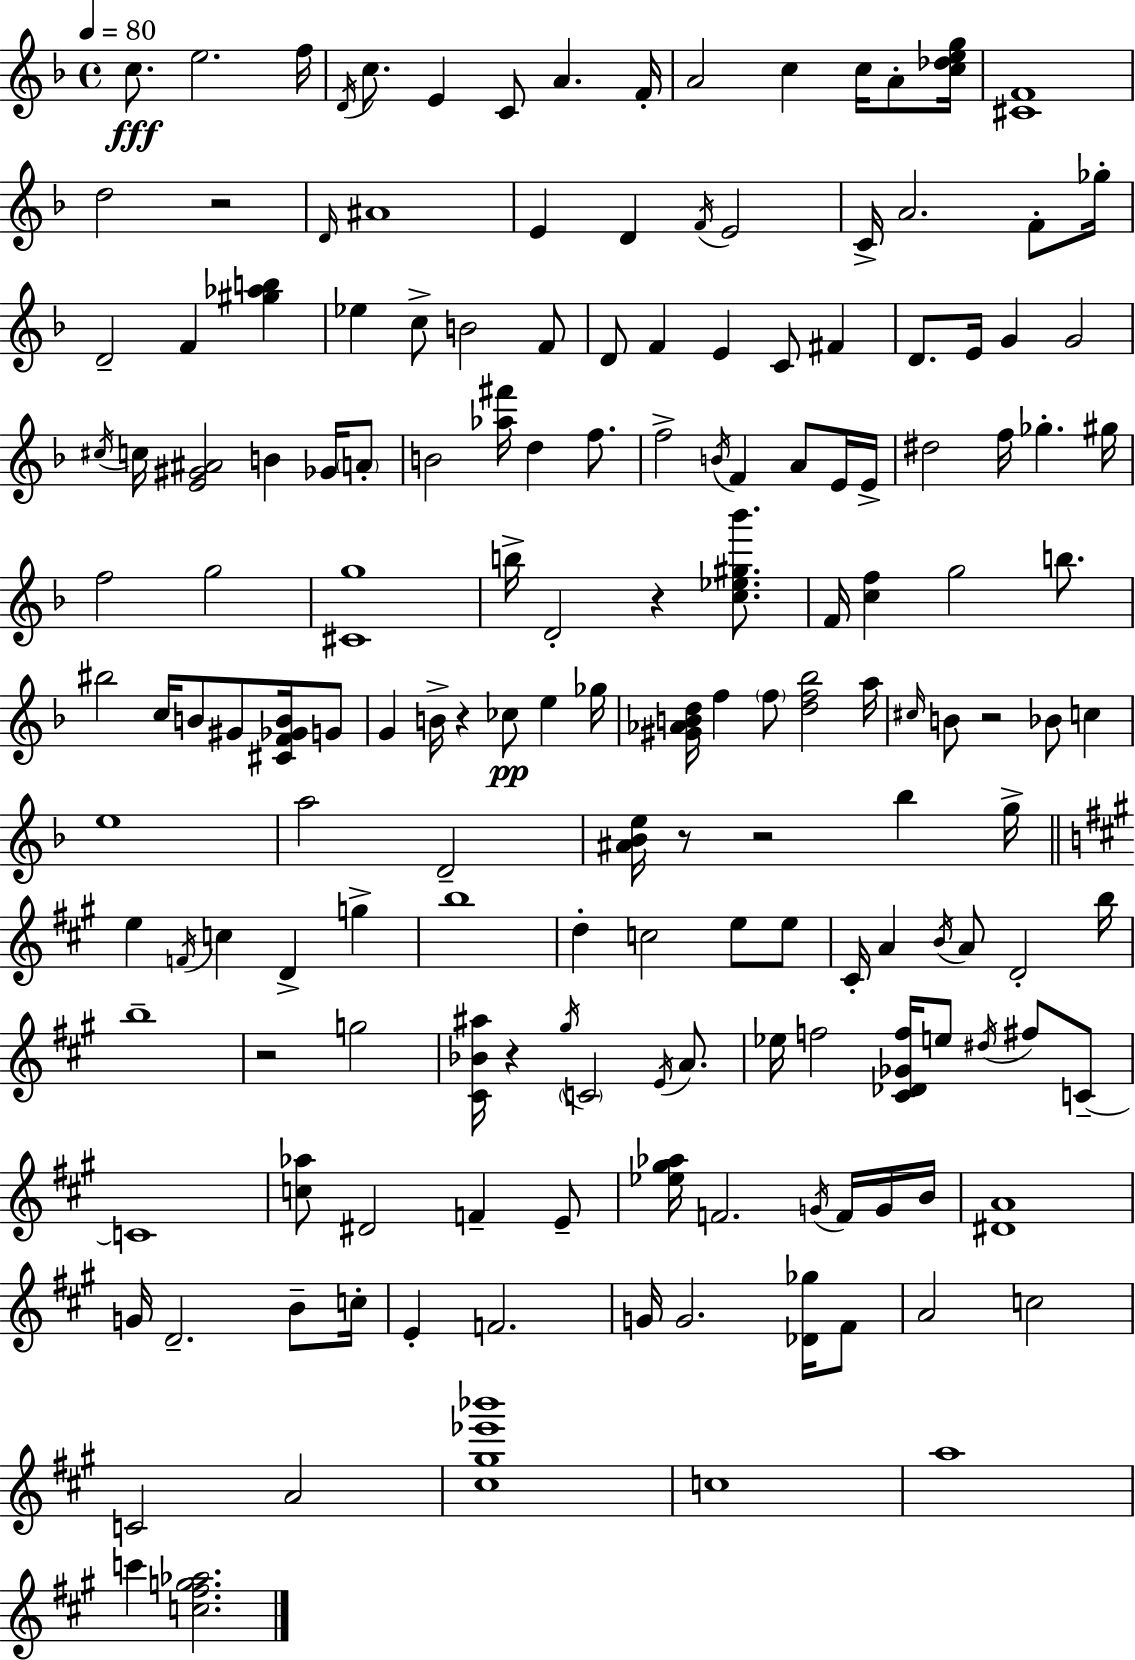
C5/e. E5/h. F5/s {D4/s} C5/e. E4/q C4/e A4/q. F4/s A4/h C5/q C5/s A4/e [C5,Db5,E5,G5]/s [C#4,F4]/w D5/h R/h {D4/s} A#4/w E4/q D4/q {F4/s} E4/h C4/s A4/h. F4/e Gb5/s D4/h F4/q [G#5,Ab5,B5]/q Eb5/q C5/e B4/h F4/e D4/e F4/q E4/q C4/e F#4/q D4/e. E4/s G4/q G4/h {C#5/s} C5/s [E4,G#4,A#4]/h B4/q Gb4/s A4/e B4/h [Ab5,F#6]/s D5/q F5/e. F5/h {B4/s} F4/q A4/e E4/s E4/s D#5/h F5/s Gb5/q. G#5/s F5/h G5/h [C#4,G5]/w B5/s D4/h R/q [C5,Eb5,G#5,Bb6]/e. F4/s [C5,F5]/q G5/h B5/e. B#5/h C5/s B4/e G#4/e [C#4,F4,Gb4,B4]/s G4/e G4/q B4/s R/q Cb5/e E5/q Gb5/s [G#4,Ab4,B4,D5]/s F5/q F5/e [D5,F5,Bb5]/h A5/s {C#5/s} B4/e R/h Bb4/e C5/q E5/w A5/h D4/h [A#4,Bb4,E5]/s R/e R/h Bb5/q G5/s E5/q {F4/s} C5/q D4/q G5/q B5/w D5/q C5/h E5/e E5/e C#4/s A4/q {B4/s} A4/e D4/h B5/s B5/w R/h G5/h [C#4,Bb4,A#5]/s R/q {G#5/s} C4/h {E4/s} A4/e. Eb5/s F5/h [C#4,Db4,Gb4,F5]/s E5/e {D#5/s} F#5/e C4/e C4/w [C5,Ab5]/e D#4/h F4/q E4/e [Eb5,G#5,Ab5]/s F4/h. {G4/s} F4/s G4/s B4/s [D#4,A4]/w G4/s D4/h. B4/e C5/s E4/q F4/h. G4/s G4/h. [Db4,Gb5]/s F#4/e A4/h C5/h C4/h A4/h [C#5,G#5,Eb6,Bb6]/w C5/w A5/w C6/q [C5,F#5,G5,Ab5]/h.